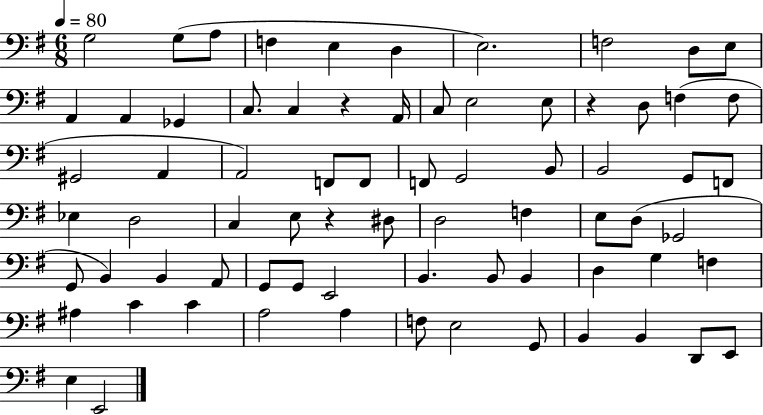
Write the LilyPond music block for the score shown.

{
  \clef bass
  \numericTimeSignature
  \time 6/8
  \key g \major
  \tempo 4 = 80
  g2 g8( a8 | f4 e4 d4 | e2.) | f2 d8 e8 | \break a,4 a,4 ges,4 | c8. c4 r4 a,16 | c8 e2 e8 | r4 d8 f4( f8 | \break gis,2 a,4 | a,2) f,8 f,8 | f,8 g,2 b,8 | b,2 g,8 f,8 | \break ees4 d2 | c4 e8 r4 dis8 | d2 f4 | e8 d8( ges,2 | \break g,8 b,4) b,4 a,8 | g,8 g,8 e,2 | b,4. b,8 b,4 | d4 g4 f4 | \break ais4 c'4 c'4 | a2 a4 | f8 e2 g,8 | b,4 b,4 d,8 e,8 | \break e4 e,2 | \bar "|."
}